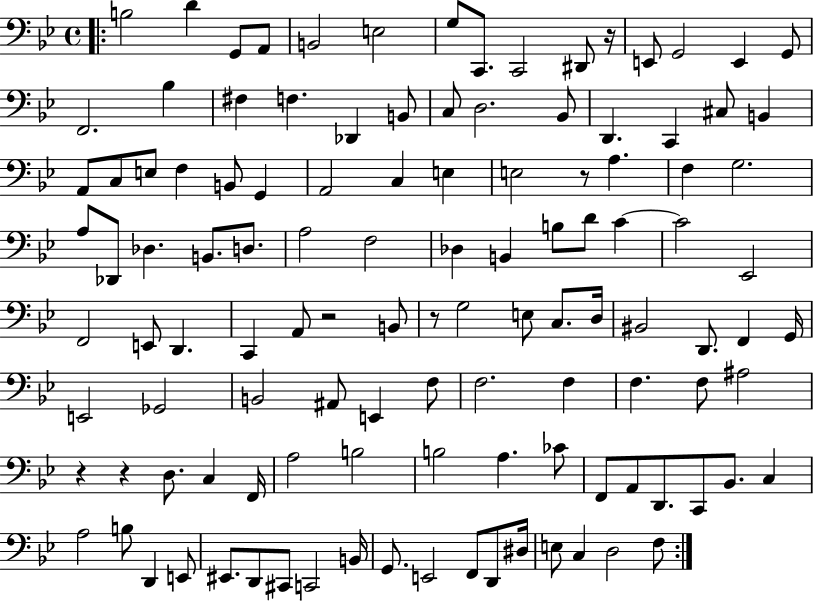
{
  \clef bass
  \time 4/4
  \defaultTimeSignature
  \key bes \major
  \repeat volta 2 { \bar ".|:" b2 d'4 g,8 a,8 | b,2 e2 | g8 c,8. c,2 dis,8 r16 | e,8 g,2 e,4 g,8 | \break f,2. bes4 | fis4 f4. des,4 b,8 | c8 d2. bes,8 | d,4. c,4 cis8 b,4 | \break a,8 c8 e8 f4 b,8 g,4 | a,2 c4 e4 | e2 r8 a4. | f4 g2. | \break a8 des,8 des4. b,8. d8. | a2 f2 | des4 b,4 b8 d'8 c'4~ | c'2 ees,2 | \break f,2 e,8 d,4. | c,4 a,8 r2 b,8 | r8 g2 e8 c8. d16 | bis,2 d,8. f,4 g,16 | \break e,2 ges,2 | b,2 ais,8 e,4 f8 | f2. f4 | f4. f8 ais2 | \break r4 r4 d8. c4 f,16 | a2 b2 | b2 a4. ces'8 | f,8 a,8 d,8. c,8 bes,8. c4 | \break a2 b8 d,4 e,8 | eis,8. d,8 cis,8 c,2 b,16 | g,8. e,2 f,8 d,8 dis16 | e8 c4 d2 f8 | \break }
}